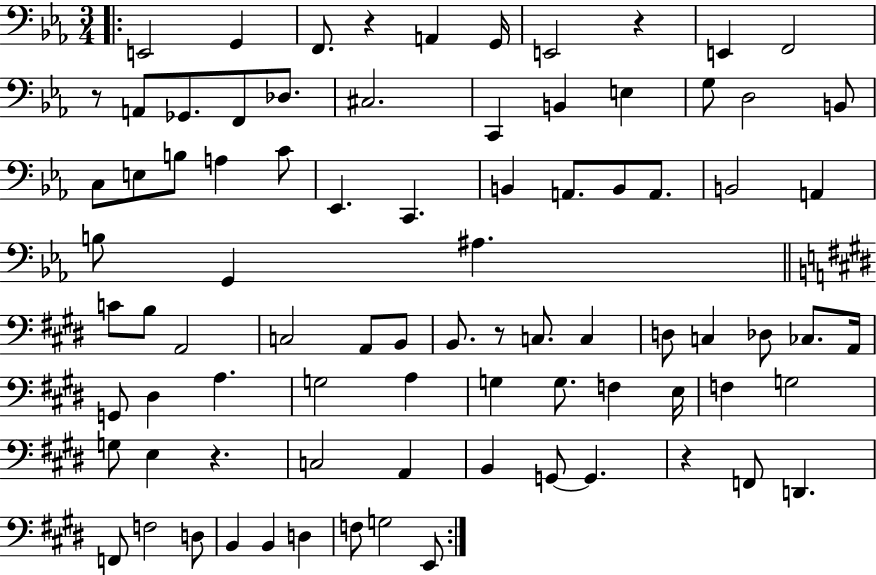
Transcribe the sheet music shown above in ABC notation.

X:1
T:
M:3/4
L:1/8
K:Eb clef=bass
|: =E,,4 G,,2 | F,,3/2 z2 =A,,2 G,,/2 | =E,,4 z2 | =E,,2 F,,4 |
z =A,, _G,,3/2 F,, _D,3/2 | ^C,6 | C,,2 =B,,2 =E,2 | G, D,4 =B,, |
C, =E, =B, =A,2 C | E,,3 C,,3 | =B,,2 =A,,3/2 =B,, =A,,3/2 | =B,,4 =A,,2 |
=B, G,,2 ^A,3 ||
K:E clef=bass
=C B, A,,4 | =C,4 A,, B,, | B,,3/2 z =C,3/2 =C,2 | =D, =C,2 _D, _C,3/2 A,,/2 |
=G,, D,2 A,3 | =G,4 A,2 | =G,2 =G,3/2 =F,2 E,/2 | =F,2 =G,4 |
=G, E,2 z3 | =C,4 A,,2 | B,,2 =G,,- =G,,3 | z2 =F,, =D,,3 |
=F,, =F,4 =D, | B,,2 B,,2 =D,2 | =F, =G,4 E,, :|